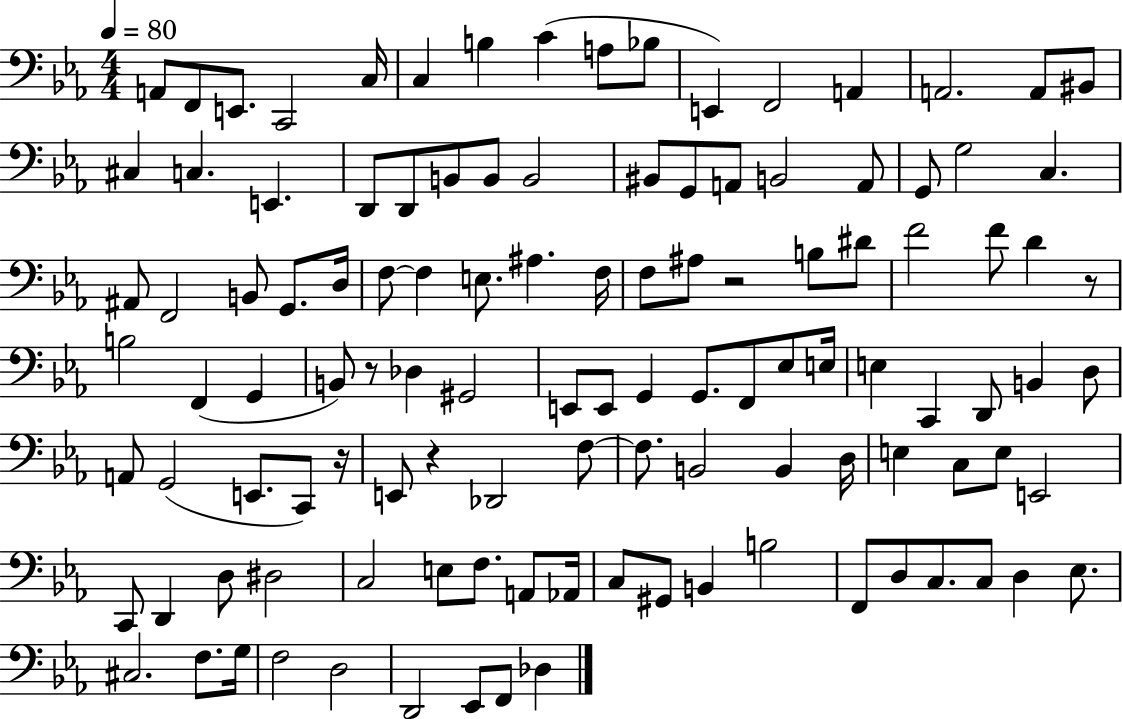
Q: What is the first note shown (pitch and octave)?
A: A2